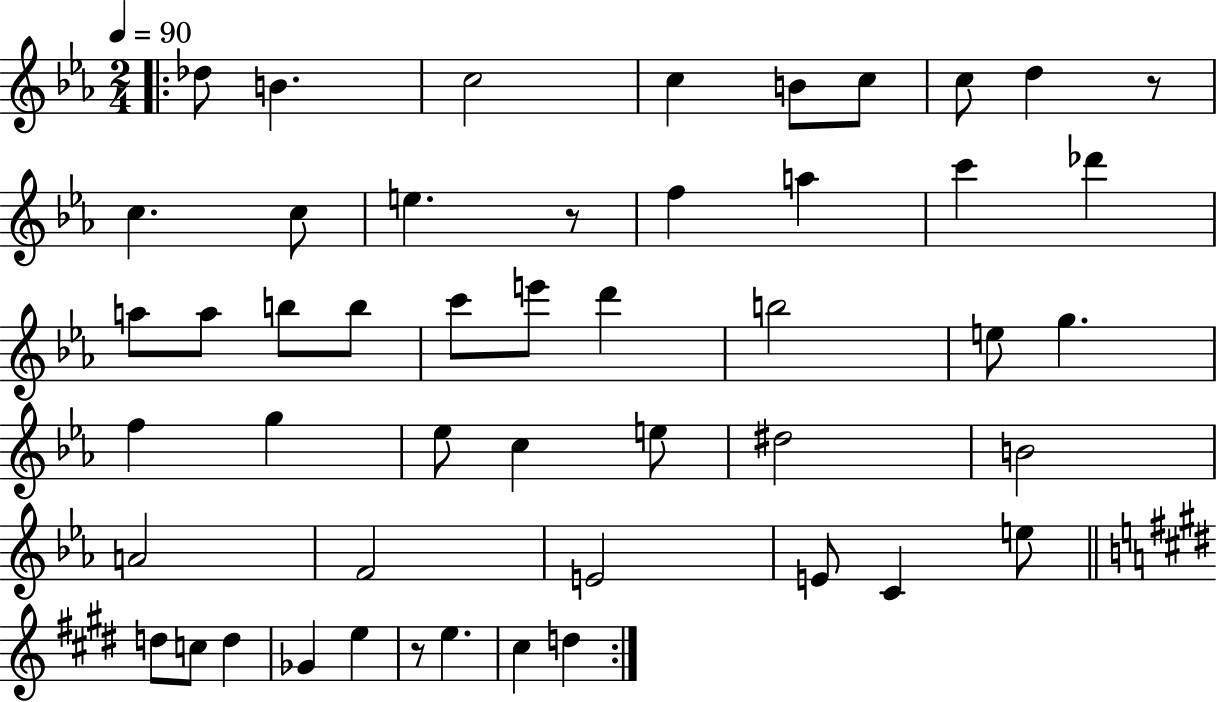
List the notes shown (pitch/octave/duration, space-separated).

Db5/e B4/q. C5/h C5/q B4/e C5/e C5/e D5/q R/e C5/q. C5/e E5/q. R/e F5/q A5/q C6/q Db6/q A5/e A5/e B5/e B5/e C6/e E6/e D6/q B5/h E5/e G5/q. F5/q G5/q Eb5/e C5/q E5/e D#5/h B4/h A4/h F4/h E4/h E4/e C4/q E5/e D5/e C5/e D5/q Gb4/q E5/q R/e E5/q. C#5/q D5/q